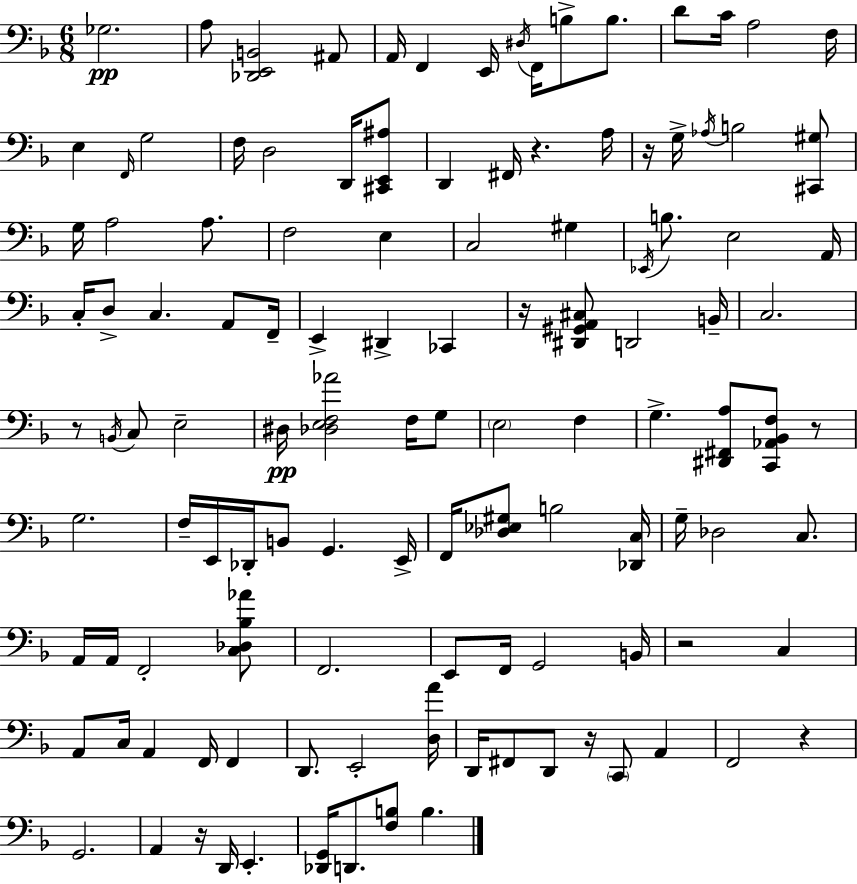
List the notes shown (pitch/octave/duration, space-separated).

Gb3/h. A3/e [Db2,E2,B2]/h A#2/e A2/s F2/q E2/s {D#3/s} F2/s B3/e B3/e. D4/e C4/s A3/h F3/s E3/q {F2/s} G3/h F3/s D3/h D2/s [C#2,E2,A#3]/e D2/q F#2/s R/q. A3/s R/s G3/s {Ab3/s} B3/h [C#2,G#3]/e G3/s A3/h A3/e. F3/h E3/q C3/h G#3/q {Eb2/s} B3/e. E3/h A2/s C3/s D3/e C3/q. A2/e F2/s E2/q D#2/q Cb2/q R/s [D#2,G#2,A2,C#3]/e D2/h B2/s C3/h. R/e {B2/s} C3/e E3/h D#3/s [Db3,E3,F3,Ab4]/h F3/s G3/e E3/h F3/q G3/q. [D#2,F#2,A3]/e [C2,Ab2,Bb2,F3]/e R/e G3/h. F3/s E2/s Db2/s B2/e G2/q. E2/s F2/s [Db3,Eb3,G#3]/e B3/h [Db2,C3]/s G3/s Db3/h C3/e. A2/s A2/s F2/h [C3,Db3,Bb3,Ab4]/e F2/h. E2/e F2/s G2/h B2/s R/h C3/q A2/e C3/s A2/q F2/s F2/q D2/e. E2/h [D3,A4]/s D2/s F#2/e D2/e R/s C2/e A2/q F2/h R/q G2/h. A2/q R/s D2/s E2/q. [Db2,G2]/s D2/e. [F3,B3]/e B3/q.